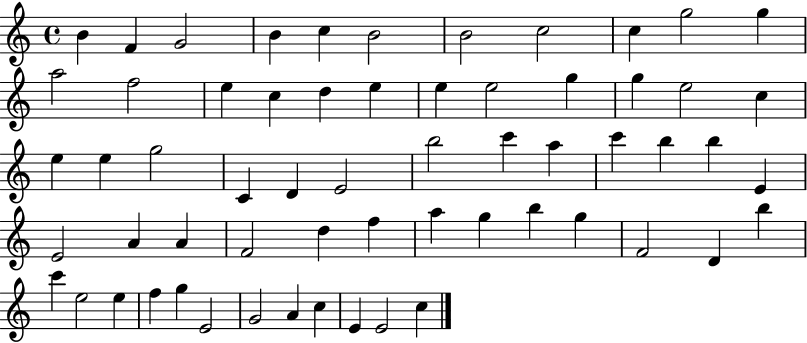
X:1
T:
M:C
L:1/8
K:C
B2 F2 G4 | B2 c2 B4 | B4 c4 | c2 g4 g2 |
a4 f4 | e2 c2 d2 e2 | e2 e4 g2 | g2 e4 c2 |
e2 e2 g4 | C2 D2 E4 | b4 c'2 a2 | c'2 b2 b2 E2 |
E4 A2 A2 | F4 d2 f2 | a2 g2 b2 g2 | F4 D2 b2 |
c'2 e4 e2 | f2 g2 E4 | G4 A2 c2 | E2 E4 c2 |]